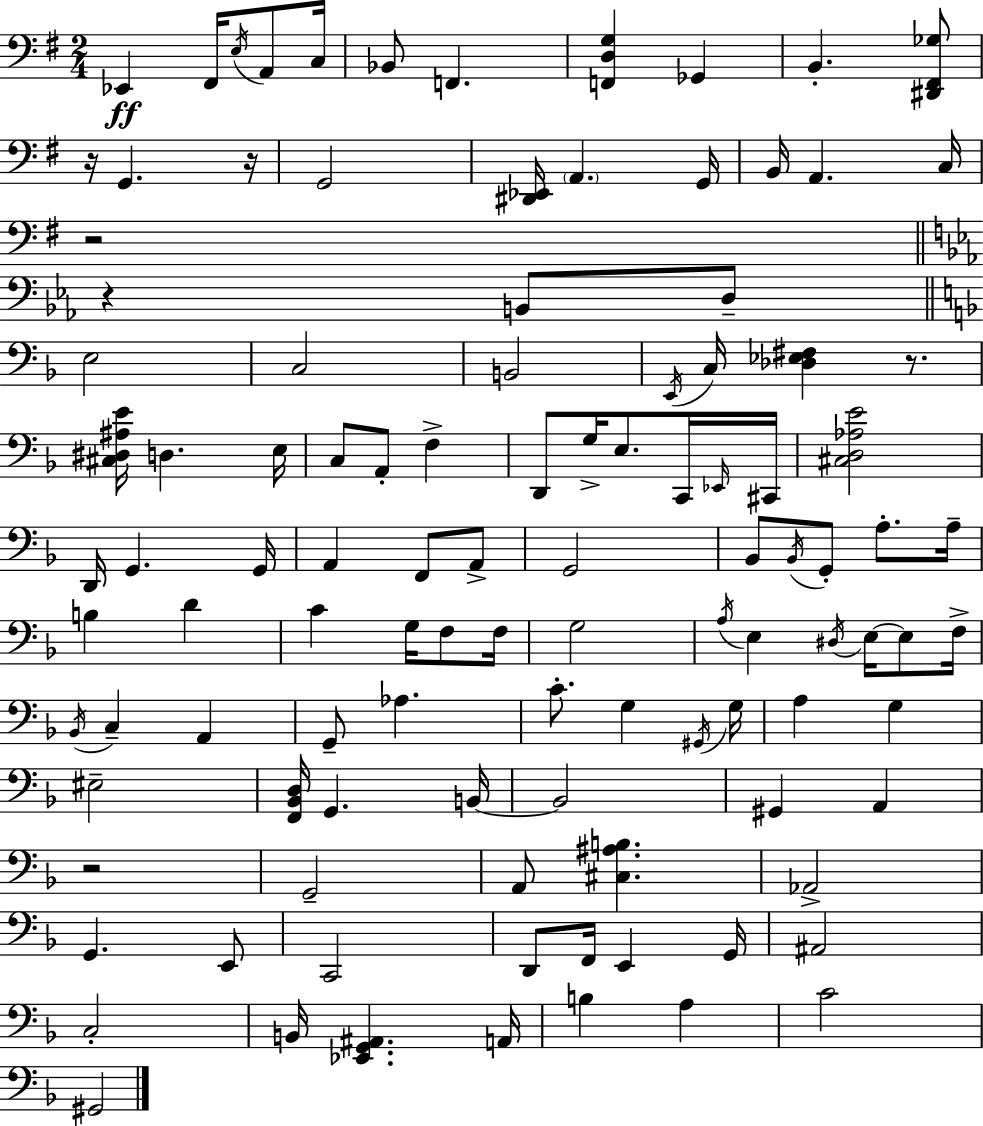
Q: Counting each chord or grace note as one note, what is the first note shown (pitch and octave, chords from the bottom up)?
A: Eb2